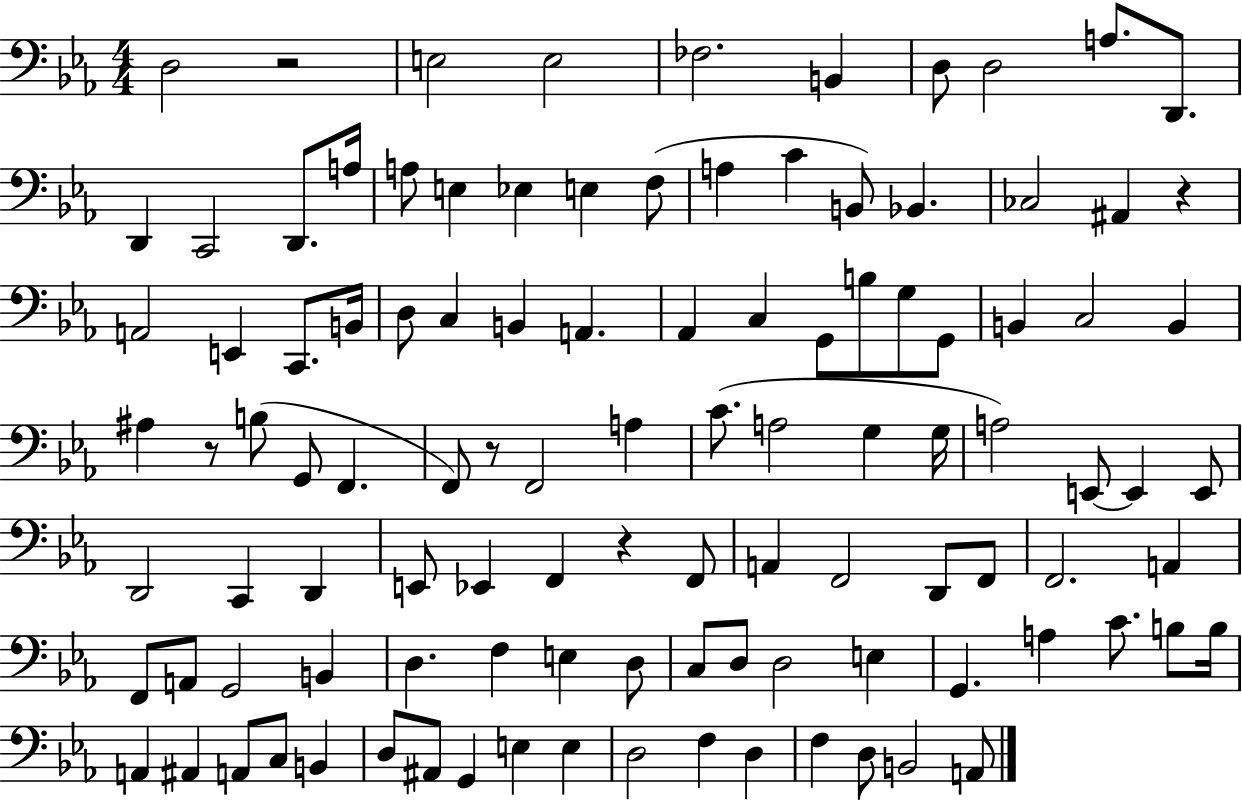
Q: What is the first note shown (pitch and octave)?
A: D3